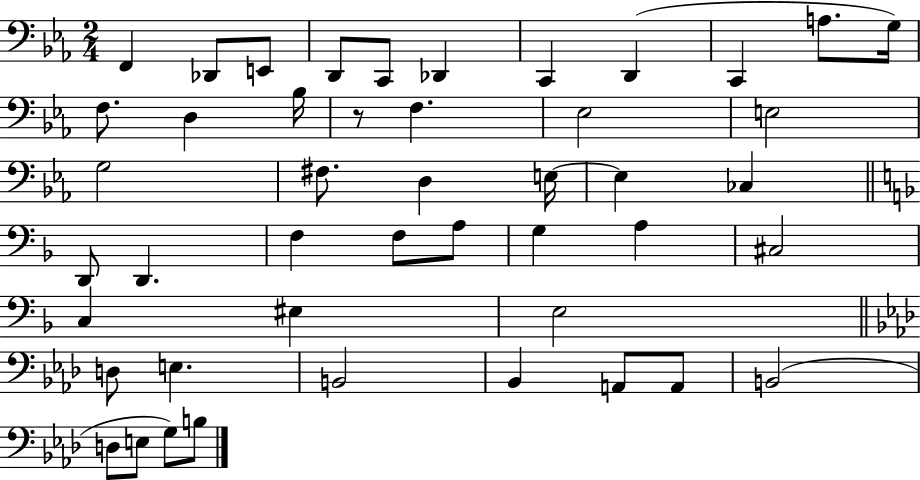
F2/q Db2/e E2/e D2/e C2/e Db2/q C2/q D2/q C2/q A3/e. G3/s F3/e. D3/q Bb3/s R/e F3/q. Eb3/h E3/h G3/h F#3/e. D3/q E3/s E3/q Cb3/q D2/e D2/q. F3/q F3/e A3/e G3/q A3/q C#3/h C3/q E#3/q E3/h D3/e E3/q. B2/h Bb2/q A2/e A2/e B2/h D3/e E3/e G3/e B3/e